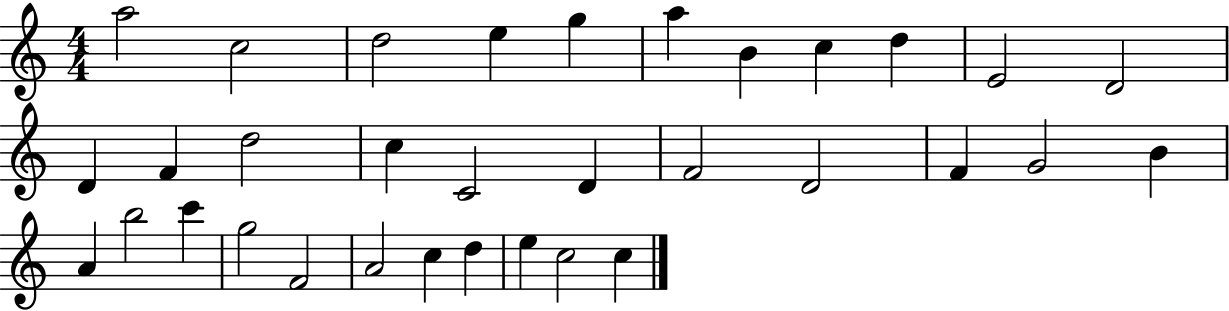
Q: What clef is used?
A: treble